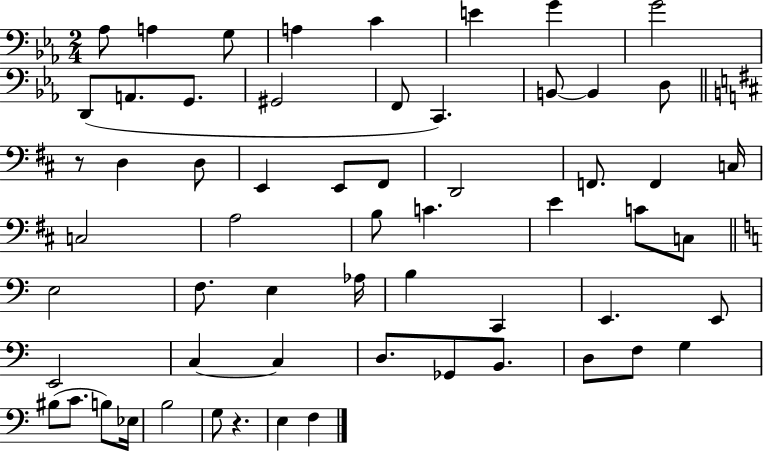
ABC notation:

X:1
T:
M:2/4
L:1/8
K:Eb clef=bass
A, =A,2 G, | =A,2 C2 | =E2 G2 | G4 |
(D,, =A,,3/2 G,,3/2 | ^G,,4 | F,, C,,3) | =B,,- =B,,2 D, ||
K:D clef=bass
z D,2 D, | E,,2 E,, F,, | D,,4 | =F,,3/2 =F,,2 =C,/2 |
=C,4 | A,4 | B, =C3 | E2 =C =C, ||
K:Am clef=bass
E,4 | F,3/2 E,2 _A,/2 | B,2 C,,2 | E,,3 E,, |
E,,4 | C,2- C,2 | D,3/2 _G,, B,,3/2 | D, F, G,2 |
(^B, C3/2 =B,) _E,/2 | B,4 | G, z3 | E,2 F,2 |]